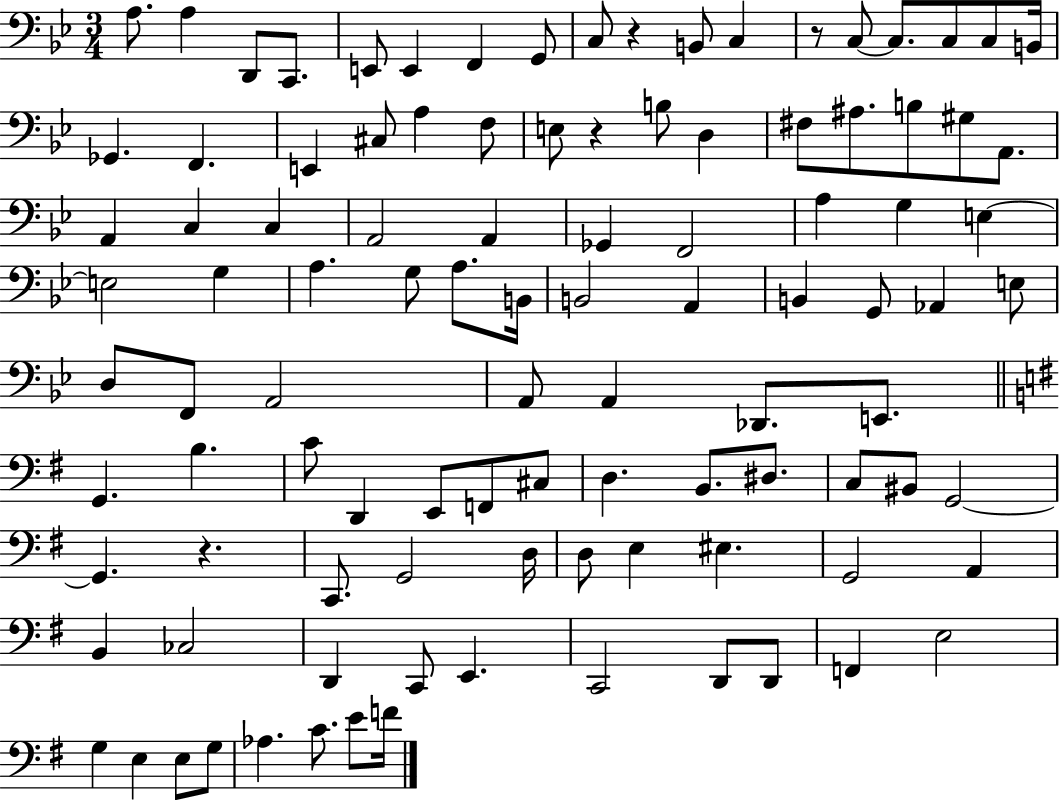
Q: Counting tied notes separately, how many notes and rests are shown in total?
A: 103